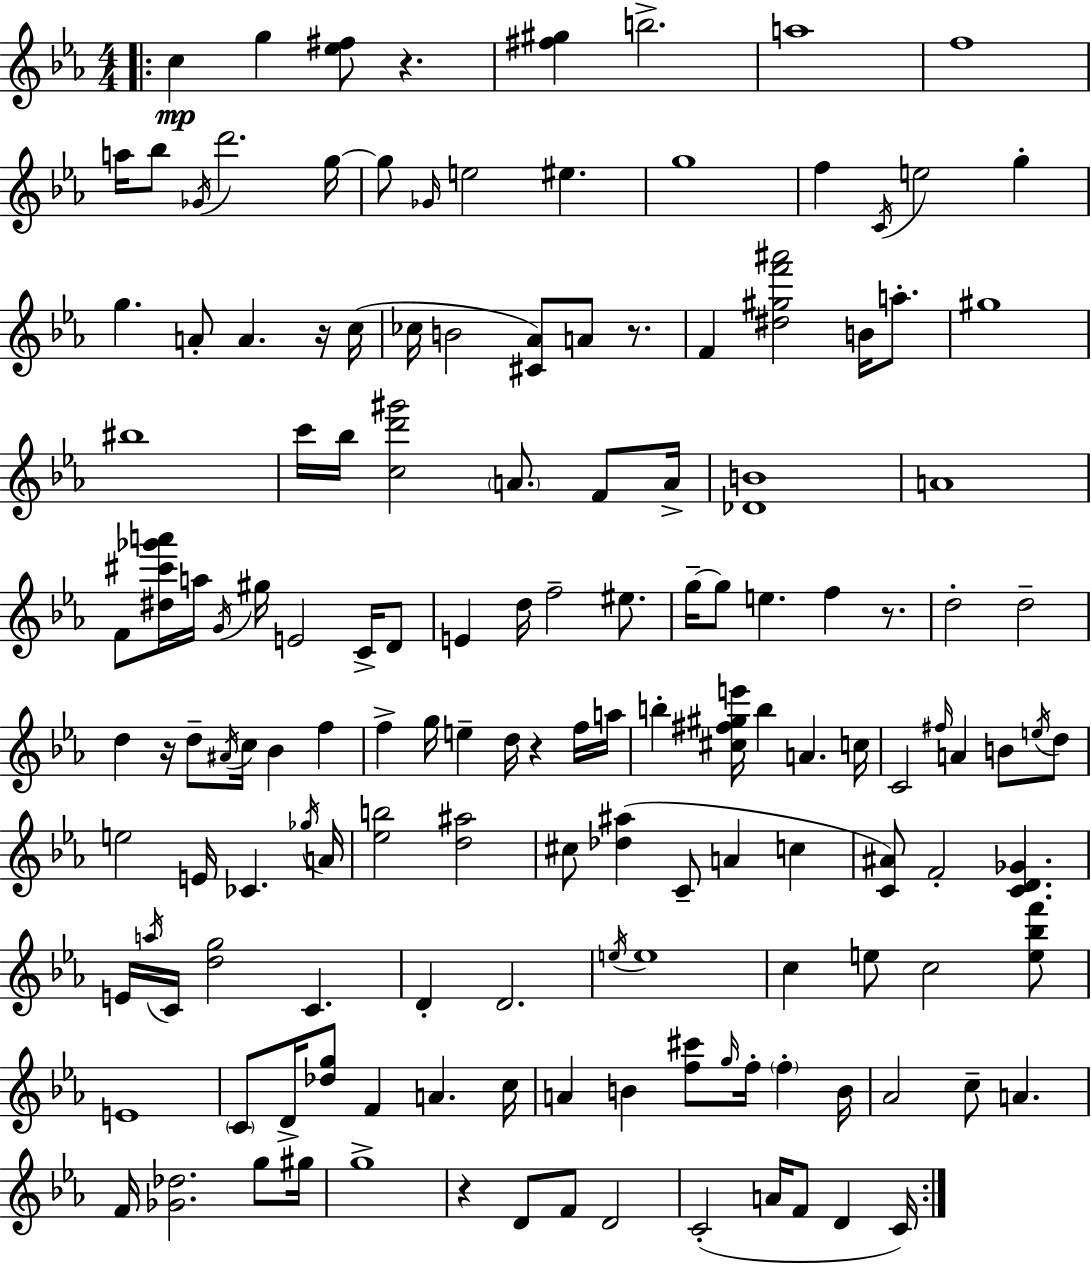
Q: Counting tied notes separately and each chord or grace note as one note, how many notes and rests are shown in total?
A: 149